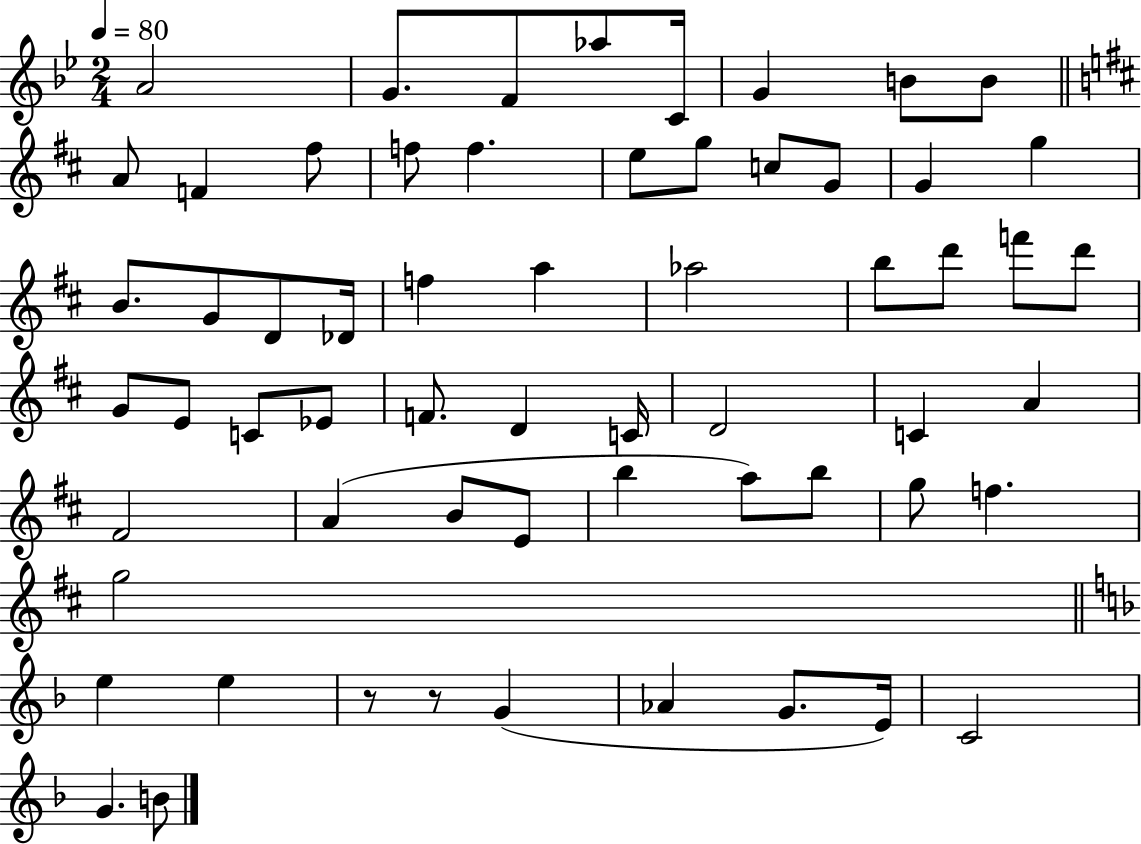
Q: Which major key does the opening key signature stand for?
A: Bb major